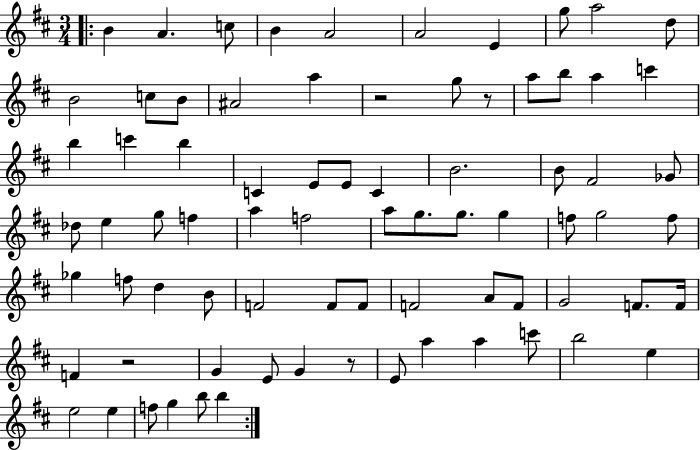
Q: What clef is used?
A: treble